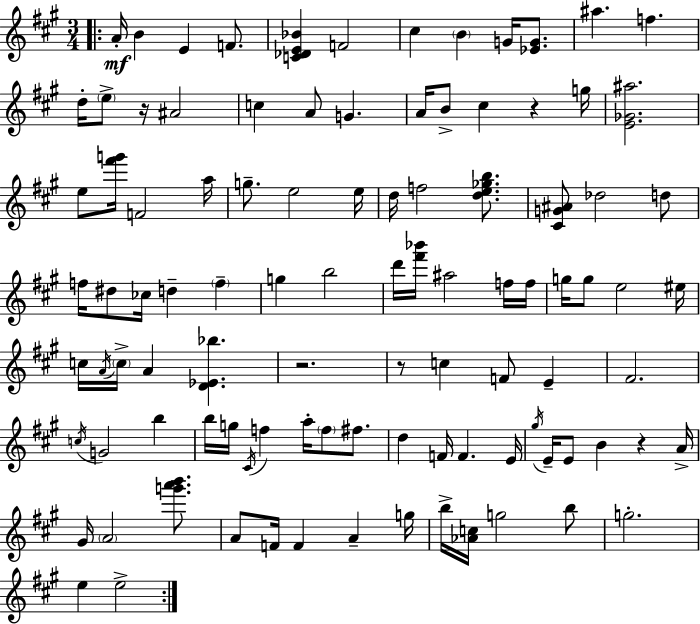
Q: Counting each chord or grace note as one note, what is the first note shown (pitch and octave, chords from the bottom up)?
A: A4